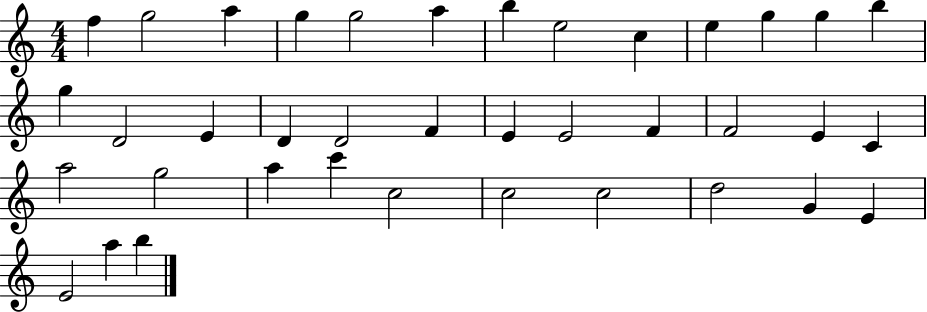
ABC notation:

X:1
T:
M:4/4
L:1/8
K:C
f2 g4 a2 | g2 g4 a2 | b2 e4 c2 | e2 g2 g2 b2 |
g2 D4 E2 | D2 D4 F2 | E2 E4 F2 | F4 E2 C2 |
a4 g4 | a2 c'2 c4 | c4 c4 | d4 G2 E2 |
E4 a2 b2 |]